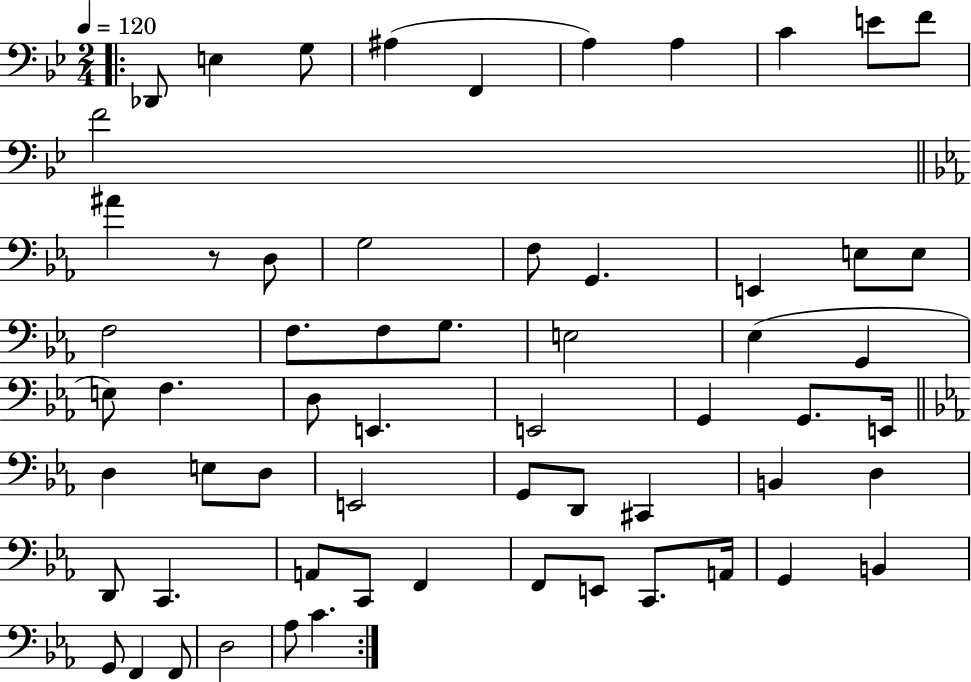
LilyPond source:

{
  \clef bass
  \numericTimeSignature
  \time 2/4
  \key bes \major
  \tempo 4 = 120
  \repeat volta 2 { \bar ".|:" des,8 e4 g8 | ais4( f,4 | a4) a4 | c'4 e'8 f'8 | \break f'2 | \bar "||" \break \key ees \major ais'4 r8 d8 | g2 | f8 g,4. | e,4 e8 e8 | \break f2 | f8. f8 g8. | e2 | ees4( g,4 | \break e8) f4. | d8 e,4. | e,2 | g,4 g,8. e,16 | \break \bar "||" \break \key ees \major d4 e8 d8 | e,2 | g,8 d,8 cis,4 | b,4 d4 | \break d,8 c,4. | a,8 c,8 f,4 | f,8 e,8 c,8. a,16 | g,4 b,4 | \break g,8 f,4 f,8 | d2 | aes8 c'4. | }
}